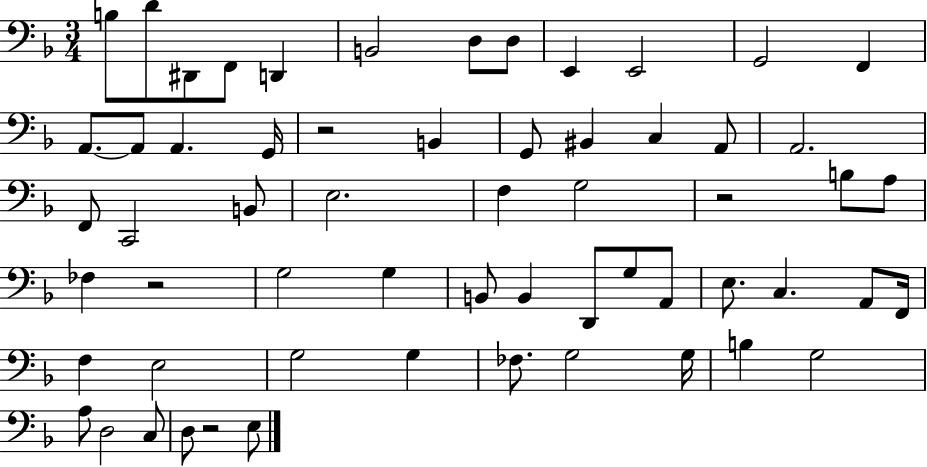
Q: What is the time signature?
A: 3/4